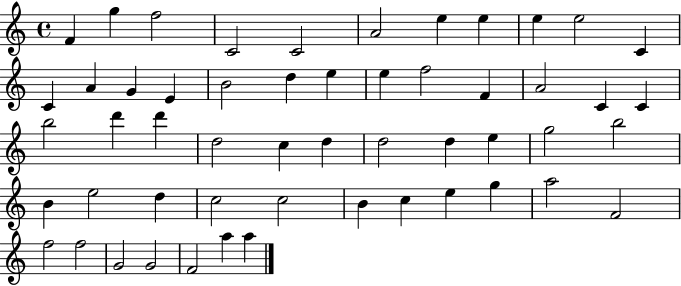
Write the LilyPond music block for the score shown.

{
  \clef treble
  \time 4/4
  \defaultTimeSignature
  \key c \major
  f'4 g''4 f''2 | c'2 c'2 | a'2 e''4 e''4 | e''4 e''2 c'4 | \break c'4 a'4 g'4 e'4 | b'2 d''4 e''4 | e''4 f''2 f'4 | a'2 c'4 c'4 | \break b''2 d'''4 d'''4 | d''2 c''4 d''4 | d''2 d''4 e''4 | g''2 b''2 | \break b'4 e''2 d''4 | c''2 c''2 | b'4 c''4 e''4 g''4 | a''2 f'2 | \break f''2 f''2 | g'2 g'2 | f'2 a''4 a''4 | \bar "|."
}